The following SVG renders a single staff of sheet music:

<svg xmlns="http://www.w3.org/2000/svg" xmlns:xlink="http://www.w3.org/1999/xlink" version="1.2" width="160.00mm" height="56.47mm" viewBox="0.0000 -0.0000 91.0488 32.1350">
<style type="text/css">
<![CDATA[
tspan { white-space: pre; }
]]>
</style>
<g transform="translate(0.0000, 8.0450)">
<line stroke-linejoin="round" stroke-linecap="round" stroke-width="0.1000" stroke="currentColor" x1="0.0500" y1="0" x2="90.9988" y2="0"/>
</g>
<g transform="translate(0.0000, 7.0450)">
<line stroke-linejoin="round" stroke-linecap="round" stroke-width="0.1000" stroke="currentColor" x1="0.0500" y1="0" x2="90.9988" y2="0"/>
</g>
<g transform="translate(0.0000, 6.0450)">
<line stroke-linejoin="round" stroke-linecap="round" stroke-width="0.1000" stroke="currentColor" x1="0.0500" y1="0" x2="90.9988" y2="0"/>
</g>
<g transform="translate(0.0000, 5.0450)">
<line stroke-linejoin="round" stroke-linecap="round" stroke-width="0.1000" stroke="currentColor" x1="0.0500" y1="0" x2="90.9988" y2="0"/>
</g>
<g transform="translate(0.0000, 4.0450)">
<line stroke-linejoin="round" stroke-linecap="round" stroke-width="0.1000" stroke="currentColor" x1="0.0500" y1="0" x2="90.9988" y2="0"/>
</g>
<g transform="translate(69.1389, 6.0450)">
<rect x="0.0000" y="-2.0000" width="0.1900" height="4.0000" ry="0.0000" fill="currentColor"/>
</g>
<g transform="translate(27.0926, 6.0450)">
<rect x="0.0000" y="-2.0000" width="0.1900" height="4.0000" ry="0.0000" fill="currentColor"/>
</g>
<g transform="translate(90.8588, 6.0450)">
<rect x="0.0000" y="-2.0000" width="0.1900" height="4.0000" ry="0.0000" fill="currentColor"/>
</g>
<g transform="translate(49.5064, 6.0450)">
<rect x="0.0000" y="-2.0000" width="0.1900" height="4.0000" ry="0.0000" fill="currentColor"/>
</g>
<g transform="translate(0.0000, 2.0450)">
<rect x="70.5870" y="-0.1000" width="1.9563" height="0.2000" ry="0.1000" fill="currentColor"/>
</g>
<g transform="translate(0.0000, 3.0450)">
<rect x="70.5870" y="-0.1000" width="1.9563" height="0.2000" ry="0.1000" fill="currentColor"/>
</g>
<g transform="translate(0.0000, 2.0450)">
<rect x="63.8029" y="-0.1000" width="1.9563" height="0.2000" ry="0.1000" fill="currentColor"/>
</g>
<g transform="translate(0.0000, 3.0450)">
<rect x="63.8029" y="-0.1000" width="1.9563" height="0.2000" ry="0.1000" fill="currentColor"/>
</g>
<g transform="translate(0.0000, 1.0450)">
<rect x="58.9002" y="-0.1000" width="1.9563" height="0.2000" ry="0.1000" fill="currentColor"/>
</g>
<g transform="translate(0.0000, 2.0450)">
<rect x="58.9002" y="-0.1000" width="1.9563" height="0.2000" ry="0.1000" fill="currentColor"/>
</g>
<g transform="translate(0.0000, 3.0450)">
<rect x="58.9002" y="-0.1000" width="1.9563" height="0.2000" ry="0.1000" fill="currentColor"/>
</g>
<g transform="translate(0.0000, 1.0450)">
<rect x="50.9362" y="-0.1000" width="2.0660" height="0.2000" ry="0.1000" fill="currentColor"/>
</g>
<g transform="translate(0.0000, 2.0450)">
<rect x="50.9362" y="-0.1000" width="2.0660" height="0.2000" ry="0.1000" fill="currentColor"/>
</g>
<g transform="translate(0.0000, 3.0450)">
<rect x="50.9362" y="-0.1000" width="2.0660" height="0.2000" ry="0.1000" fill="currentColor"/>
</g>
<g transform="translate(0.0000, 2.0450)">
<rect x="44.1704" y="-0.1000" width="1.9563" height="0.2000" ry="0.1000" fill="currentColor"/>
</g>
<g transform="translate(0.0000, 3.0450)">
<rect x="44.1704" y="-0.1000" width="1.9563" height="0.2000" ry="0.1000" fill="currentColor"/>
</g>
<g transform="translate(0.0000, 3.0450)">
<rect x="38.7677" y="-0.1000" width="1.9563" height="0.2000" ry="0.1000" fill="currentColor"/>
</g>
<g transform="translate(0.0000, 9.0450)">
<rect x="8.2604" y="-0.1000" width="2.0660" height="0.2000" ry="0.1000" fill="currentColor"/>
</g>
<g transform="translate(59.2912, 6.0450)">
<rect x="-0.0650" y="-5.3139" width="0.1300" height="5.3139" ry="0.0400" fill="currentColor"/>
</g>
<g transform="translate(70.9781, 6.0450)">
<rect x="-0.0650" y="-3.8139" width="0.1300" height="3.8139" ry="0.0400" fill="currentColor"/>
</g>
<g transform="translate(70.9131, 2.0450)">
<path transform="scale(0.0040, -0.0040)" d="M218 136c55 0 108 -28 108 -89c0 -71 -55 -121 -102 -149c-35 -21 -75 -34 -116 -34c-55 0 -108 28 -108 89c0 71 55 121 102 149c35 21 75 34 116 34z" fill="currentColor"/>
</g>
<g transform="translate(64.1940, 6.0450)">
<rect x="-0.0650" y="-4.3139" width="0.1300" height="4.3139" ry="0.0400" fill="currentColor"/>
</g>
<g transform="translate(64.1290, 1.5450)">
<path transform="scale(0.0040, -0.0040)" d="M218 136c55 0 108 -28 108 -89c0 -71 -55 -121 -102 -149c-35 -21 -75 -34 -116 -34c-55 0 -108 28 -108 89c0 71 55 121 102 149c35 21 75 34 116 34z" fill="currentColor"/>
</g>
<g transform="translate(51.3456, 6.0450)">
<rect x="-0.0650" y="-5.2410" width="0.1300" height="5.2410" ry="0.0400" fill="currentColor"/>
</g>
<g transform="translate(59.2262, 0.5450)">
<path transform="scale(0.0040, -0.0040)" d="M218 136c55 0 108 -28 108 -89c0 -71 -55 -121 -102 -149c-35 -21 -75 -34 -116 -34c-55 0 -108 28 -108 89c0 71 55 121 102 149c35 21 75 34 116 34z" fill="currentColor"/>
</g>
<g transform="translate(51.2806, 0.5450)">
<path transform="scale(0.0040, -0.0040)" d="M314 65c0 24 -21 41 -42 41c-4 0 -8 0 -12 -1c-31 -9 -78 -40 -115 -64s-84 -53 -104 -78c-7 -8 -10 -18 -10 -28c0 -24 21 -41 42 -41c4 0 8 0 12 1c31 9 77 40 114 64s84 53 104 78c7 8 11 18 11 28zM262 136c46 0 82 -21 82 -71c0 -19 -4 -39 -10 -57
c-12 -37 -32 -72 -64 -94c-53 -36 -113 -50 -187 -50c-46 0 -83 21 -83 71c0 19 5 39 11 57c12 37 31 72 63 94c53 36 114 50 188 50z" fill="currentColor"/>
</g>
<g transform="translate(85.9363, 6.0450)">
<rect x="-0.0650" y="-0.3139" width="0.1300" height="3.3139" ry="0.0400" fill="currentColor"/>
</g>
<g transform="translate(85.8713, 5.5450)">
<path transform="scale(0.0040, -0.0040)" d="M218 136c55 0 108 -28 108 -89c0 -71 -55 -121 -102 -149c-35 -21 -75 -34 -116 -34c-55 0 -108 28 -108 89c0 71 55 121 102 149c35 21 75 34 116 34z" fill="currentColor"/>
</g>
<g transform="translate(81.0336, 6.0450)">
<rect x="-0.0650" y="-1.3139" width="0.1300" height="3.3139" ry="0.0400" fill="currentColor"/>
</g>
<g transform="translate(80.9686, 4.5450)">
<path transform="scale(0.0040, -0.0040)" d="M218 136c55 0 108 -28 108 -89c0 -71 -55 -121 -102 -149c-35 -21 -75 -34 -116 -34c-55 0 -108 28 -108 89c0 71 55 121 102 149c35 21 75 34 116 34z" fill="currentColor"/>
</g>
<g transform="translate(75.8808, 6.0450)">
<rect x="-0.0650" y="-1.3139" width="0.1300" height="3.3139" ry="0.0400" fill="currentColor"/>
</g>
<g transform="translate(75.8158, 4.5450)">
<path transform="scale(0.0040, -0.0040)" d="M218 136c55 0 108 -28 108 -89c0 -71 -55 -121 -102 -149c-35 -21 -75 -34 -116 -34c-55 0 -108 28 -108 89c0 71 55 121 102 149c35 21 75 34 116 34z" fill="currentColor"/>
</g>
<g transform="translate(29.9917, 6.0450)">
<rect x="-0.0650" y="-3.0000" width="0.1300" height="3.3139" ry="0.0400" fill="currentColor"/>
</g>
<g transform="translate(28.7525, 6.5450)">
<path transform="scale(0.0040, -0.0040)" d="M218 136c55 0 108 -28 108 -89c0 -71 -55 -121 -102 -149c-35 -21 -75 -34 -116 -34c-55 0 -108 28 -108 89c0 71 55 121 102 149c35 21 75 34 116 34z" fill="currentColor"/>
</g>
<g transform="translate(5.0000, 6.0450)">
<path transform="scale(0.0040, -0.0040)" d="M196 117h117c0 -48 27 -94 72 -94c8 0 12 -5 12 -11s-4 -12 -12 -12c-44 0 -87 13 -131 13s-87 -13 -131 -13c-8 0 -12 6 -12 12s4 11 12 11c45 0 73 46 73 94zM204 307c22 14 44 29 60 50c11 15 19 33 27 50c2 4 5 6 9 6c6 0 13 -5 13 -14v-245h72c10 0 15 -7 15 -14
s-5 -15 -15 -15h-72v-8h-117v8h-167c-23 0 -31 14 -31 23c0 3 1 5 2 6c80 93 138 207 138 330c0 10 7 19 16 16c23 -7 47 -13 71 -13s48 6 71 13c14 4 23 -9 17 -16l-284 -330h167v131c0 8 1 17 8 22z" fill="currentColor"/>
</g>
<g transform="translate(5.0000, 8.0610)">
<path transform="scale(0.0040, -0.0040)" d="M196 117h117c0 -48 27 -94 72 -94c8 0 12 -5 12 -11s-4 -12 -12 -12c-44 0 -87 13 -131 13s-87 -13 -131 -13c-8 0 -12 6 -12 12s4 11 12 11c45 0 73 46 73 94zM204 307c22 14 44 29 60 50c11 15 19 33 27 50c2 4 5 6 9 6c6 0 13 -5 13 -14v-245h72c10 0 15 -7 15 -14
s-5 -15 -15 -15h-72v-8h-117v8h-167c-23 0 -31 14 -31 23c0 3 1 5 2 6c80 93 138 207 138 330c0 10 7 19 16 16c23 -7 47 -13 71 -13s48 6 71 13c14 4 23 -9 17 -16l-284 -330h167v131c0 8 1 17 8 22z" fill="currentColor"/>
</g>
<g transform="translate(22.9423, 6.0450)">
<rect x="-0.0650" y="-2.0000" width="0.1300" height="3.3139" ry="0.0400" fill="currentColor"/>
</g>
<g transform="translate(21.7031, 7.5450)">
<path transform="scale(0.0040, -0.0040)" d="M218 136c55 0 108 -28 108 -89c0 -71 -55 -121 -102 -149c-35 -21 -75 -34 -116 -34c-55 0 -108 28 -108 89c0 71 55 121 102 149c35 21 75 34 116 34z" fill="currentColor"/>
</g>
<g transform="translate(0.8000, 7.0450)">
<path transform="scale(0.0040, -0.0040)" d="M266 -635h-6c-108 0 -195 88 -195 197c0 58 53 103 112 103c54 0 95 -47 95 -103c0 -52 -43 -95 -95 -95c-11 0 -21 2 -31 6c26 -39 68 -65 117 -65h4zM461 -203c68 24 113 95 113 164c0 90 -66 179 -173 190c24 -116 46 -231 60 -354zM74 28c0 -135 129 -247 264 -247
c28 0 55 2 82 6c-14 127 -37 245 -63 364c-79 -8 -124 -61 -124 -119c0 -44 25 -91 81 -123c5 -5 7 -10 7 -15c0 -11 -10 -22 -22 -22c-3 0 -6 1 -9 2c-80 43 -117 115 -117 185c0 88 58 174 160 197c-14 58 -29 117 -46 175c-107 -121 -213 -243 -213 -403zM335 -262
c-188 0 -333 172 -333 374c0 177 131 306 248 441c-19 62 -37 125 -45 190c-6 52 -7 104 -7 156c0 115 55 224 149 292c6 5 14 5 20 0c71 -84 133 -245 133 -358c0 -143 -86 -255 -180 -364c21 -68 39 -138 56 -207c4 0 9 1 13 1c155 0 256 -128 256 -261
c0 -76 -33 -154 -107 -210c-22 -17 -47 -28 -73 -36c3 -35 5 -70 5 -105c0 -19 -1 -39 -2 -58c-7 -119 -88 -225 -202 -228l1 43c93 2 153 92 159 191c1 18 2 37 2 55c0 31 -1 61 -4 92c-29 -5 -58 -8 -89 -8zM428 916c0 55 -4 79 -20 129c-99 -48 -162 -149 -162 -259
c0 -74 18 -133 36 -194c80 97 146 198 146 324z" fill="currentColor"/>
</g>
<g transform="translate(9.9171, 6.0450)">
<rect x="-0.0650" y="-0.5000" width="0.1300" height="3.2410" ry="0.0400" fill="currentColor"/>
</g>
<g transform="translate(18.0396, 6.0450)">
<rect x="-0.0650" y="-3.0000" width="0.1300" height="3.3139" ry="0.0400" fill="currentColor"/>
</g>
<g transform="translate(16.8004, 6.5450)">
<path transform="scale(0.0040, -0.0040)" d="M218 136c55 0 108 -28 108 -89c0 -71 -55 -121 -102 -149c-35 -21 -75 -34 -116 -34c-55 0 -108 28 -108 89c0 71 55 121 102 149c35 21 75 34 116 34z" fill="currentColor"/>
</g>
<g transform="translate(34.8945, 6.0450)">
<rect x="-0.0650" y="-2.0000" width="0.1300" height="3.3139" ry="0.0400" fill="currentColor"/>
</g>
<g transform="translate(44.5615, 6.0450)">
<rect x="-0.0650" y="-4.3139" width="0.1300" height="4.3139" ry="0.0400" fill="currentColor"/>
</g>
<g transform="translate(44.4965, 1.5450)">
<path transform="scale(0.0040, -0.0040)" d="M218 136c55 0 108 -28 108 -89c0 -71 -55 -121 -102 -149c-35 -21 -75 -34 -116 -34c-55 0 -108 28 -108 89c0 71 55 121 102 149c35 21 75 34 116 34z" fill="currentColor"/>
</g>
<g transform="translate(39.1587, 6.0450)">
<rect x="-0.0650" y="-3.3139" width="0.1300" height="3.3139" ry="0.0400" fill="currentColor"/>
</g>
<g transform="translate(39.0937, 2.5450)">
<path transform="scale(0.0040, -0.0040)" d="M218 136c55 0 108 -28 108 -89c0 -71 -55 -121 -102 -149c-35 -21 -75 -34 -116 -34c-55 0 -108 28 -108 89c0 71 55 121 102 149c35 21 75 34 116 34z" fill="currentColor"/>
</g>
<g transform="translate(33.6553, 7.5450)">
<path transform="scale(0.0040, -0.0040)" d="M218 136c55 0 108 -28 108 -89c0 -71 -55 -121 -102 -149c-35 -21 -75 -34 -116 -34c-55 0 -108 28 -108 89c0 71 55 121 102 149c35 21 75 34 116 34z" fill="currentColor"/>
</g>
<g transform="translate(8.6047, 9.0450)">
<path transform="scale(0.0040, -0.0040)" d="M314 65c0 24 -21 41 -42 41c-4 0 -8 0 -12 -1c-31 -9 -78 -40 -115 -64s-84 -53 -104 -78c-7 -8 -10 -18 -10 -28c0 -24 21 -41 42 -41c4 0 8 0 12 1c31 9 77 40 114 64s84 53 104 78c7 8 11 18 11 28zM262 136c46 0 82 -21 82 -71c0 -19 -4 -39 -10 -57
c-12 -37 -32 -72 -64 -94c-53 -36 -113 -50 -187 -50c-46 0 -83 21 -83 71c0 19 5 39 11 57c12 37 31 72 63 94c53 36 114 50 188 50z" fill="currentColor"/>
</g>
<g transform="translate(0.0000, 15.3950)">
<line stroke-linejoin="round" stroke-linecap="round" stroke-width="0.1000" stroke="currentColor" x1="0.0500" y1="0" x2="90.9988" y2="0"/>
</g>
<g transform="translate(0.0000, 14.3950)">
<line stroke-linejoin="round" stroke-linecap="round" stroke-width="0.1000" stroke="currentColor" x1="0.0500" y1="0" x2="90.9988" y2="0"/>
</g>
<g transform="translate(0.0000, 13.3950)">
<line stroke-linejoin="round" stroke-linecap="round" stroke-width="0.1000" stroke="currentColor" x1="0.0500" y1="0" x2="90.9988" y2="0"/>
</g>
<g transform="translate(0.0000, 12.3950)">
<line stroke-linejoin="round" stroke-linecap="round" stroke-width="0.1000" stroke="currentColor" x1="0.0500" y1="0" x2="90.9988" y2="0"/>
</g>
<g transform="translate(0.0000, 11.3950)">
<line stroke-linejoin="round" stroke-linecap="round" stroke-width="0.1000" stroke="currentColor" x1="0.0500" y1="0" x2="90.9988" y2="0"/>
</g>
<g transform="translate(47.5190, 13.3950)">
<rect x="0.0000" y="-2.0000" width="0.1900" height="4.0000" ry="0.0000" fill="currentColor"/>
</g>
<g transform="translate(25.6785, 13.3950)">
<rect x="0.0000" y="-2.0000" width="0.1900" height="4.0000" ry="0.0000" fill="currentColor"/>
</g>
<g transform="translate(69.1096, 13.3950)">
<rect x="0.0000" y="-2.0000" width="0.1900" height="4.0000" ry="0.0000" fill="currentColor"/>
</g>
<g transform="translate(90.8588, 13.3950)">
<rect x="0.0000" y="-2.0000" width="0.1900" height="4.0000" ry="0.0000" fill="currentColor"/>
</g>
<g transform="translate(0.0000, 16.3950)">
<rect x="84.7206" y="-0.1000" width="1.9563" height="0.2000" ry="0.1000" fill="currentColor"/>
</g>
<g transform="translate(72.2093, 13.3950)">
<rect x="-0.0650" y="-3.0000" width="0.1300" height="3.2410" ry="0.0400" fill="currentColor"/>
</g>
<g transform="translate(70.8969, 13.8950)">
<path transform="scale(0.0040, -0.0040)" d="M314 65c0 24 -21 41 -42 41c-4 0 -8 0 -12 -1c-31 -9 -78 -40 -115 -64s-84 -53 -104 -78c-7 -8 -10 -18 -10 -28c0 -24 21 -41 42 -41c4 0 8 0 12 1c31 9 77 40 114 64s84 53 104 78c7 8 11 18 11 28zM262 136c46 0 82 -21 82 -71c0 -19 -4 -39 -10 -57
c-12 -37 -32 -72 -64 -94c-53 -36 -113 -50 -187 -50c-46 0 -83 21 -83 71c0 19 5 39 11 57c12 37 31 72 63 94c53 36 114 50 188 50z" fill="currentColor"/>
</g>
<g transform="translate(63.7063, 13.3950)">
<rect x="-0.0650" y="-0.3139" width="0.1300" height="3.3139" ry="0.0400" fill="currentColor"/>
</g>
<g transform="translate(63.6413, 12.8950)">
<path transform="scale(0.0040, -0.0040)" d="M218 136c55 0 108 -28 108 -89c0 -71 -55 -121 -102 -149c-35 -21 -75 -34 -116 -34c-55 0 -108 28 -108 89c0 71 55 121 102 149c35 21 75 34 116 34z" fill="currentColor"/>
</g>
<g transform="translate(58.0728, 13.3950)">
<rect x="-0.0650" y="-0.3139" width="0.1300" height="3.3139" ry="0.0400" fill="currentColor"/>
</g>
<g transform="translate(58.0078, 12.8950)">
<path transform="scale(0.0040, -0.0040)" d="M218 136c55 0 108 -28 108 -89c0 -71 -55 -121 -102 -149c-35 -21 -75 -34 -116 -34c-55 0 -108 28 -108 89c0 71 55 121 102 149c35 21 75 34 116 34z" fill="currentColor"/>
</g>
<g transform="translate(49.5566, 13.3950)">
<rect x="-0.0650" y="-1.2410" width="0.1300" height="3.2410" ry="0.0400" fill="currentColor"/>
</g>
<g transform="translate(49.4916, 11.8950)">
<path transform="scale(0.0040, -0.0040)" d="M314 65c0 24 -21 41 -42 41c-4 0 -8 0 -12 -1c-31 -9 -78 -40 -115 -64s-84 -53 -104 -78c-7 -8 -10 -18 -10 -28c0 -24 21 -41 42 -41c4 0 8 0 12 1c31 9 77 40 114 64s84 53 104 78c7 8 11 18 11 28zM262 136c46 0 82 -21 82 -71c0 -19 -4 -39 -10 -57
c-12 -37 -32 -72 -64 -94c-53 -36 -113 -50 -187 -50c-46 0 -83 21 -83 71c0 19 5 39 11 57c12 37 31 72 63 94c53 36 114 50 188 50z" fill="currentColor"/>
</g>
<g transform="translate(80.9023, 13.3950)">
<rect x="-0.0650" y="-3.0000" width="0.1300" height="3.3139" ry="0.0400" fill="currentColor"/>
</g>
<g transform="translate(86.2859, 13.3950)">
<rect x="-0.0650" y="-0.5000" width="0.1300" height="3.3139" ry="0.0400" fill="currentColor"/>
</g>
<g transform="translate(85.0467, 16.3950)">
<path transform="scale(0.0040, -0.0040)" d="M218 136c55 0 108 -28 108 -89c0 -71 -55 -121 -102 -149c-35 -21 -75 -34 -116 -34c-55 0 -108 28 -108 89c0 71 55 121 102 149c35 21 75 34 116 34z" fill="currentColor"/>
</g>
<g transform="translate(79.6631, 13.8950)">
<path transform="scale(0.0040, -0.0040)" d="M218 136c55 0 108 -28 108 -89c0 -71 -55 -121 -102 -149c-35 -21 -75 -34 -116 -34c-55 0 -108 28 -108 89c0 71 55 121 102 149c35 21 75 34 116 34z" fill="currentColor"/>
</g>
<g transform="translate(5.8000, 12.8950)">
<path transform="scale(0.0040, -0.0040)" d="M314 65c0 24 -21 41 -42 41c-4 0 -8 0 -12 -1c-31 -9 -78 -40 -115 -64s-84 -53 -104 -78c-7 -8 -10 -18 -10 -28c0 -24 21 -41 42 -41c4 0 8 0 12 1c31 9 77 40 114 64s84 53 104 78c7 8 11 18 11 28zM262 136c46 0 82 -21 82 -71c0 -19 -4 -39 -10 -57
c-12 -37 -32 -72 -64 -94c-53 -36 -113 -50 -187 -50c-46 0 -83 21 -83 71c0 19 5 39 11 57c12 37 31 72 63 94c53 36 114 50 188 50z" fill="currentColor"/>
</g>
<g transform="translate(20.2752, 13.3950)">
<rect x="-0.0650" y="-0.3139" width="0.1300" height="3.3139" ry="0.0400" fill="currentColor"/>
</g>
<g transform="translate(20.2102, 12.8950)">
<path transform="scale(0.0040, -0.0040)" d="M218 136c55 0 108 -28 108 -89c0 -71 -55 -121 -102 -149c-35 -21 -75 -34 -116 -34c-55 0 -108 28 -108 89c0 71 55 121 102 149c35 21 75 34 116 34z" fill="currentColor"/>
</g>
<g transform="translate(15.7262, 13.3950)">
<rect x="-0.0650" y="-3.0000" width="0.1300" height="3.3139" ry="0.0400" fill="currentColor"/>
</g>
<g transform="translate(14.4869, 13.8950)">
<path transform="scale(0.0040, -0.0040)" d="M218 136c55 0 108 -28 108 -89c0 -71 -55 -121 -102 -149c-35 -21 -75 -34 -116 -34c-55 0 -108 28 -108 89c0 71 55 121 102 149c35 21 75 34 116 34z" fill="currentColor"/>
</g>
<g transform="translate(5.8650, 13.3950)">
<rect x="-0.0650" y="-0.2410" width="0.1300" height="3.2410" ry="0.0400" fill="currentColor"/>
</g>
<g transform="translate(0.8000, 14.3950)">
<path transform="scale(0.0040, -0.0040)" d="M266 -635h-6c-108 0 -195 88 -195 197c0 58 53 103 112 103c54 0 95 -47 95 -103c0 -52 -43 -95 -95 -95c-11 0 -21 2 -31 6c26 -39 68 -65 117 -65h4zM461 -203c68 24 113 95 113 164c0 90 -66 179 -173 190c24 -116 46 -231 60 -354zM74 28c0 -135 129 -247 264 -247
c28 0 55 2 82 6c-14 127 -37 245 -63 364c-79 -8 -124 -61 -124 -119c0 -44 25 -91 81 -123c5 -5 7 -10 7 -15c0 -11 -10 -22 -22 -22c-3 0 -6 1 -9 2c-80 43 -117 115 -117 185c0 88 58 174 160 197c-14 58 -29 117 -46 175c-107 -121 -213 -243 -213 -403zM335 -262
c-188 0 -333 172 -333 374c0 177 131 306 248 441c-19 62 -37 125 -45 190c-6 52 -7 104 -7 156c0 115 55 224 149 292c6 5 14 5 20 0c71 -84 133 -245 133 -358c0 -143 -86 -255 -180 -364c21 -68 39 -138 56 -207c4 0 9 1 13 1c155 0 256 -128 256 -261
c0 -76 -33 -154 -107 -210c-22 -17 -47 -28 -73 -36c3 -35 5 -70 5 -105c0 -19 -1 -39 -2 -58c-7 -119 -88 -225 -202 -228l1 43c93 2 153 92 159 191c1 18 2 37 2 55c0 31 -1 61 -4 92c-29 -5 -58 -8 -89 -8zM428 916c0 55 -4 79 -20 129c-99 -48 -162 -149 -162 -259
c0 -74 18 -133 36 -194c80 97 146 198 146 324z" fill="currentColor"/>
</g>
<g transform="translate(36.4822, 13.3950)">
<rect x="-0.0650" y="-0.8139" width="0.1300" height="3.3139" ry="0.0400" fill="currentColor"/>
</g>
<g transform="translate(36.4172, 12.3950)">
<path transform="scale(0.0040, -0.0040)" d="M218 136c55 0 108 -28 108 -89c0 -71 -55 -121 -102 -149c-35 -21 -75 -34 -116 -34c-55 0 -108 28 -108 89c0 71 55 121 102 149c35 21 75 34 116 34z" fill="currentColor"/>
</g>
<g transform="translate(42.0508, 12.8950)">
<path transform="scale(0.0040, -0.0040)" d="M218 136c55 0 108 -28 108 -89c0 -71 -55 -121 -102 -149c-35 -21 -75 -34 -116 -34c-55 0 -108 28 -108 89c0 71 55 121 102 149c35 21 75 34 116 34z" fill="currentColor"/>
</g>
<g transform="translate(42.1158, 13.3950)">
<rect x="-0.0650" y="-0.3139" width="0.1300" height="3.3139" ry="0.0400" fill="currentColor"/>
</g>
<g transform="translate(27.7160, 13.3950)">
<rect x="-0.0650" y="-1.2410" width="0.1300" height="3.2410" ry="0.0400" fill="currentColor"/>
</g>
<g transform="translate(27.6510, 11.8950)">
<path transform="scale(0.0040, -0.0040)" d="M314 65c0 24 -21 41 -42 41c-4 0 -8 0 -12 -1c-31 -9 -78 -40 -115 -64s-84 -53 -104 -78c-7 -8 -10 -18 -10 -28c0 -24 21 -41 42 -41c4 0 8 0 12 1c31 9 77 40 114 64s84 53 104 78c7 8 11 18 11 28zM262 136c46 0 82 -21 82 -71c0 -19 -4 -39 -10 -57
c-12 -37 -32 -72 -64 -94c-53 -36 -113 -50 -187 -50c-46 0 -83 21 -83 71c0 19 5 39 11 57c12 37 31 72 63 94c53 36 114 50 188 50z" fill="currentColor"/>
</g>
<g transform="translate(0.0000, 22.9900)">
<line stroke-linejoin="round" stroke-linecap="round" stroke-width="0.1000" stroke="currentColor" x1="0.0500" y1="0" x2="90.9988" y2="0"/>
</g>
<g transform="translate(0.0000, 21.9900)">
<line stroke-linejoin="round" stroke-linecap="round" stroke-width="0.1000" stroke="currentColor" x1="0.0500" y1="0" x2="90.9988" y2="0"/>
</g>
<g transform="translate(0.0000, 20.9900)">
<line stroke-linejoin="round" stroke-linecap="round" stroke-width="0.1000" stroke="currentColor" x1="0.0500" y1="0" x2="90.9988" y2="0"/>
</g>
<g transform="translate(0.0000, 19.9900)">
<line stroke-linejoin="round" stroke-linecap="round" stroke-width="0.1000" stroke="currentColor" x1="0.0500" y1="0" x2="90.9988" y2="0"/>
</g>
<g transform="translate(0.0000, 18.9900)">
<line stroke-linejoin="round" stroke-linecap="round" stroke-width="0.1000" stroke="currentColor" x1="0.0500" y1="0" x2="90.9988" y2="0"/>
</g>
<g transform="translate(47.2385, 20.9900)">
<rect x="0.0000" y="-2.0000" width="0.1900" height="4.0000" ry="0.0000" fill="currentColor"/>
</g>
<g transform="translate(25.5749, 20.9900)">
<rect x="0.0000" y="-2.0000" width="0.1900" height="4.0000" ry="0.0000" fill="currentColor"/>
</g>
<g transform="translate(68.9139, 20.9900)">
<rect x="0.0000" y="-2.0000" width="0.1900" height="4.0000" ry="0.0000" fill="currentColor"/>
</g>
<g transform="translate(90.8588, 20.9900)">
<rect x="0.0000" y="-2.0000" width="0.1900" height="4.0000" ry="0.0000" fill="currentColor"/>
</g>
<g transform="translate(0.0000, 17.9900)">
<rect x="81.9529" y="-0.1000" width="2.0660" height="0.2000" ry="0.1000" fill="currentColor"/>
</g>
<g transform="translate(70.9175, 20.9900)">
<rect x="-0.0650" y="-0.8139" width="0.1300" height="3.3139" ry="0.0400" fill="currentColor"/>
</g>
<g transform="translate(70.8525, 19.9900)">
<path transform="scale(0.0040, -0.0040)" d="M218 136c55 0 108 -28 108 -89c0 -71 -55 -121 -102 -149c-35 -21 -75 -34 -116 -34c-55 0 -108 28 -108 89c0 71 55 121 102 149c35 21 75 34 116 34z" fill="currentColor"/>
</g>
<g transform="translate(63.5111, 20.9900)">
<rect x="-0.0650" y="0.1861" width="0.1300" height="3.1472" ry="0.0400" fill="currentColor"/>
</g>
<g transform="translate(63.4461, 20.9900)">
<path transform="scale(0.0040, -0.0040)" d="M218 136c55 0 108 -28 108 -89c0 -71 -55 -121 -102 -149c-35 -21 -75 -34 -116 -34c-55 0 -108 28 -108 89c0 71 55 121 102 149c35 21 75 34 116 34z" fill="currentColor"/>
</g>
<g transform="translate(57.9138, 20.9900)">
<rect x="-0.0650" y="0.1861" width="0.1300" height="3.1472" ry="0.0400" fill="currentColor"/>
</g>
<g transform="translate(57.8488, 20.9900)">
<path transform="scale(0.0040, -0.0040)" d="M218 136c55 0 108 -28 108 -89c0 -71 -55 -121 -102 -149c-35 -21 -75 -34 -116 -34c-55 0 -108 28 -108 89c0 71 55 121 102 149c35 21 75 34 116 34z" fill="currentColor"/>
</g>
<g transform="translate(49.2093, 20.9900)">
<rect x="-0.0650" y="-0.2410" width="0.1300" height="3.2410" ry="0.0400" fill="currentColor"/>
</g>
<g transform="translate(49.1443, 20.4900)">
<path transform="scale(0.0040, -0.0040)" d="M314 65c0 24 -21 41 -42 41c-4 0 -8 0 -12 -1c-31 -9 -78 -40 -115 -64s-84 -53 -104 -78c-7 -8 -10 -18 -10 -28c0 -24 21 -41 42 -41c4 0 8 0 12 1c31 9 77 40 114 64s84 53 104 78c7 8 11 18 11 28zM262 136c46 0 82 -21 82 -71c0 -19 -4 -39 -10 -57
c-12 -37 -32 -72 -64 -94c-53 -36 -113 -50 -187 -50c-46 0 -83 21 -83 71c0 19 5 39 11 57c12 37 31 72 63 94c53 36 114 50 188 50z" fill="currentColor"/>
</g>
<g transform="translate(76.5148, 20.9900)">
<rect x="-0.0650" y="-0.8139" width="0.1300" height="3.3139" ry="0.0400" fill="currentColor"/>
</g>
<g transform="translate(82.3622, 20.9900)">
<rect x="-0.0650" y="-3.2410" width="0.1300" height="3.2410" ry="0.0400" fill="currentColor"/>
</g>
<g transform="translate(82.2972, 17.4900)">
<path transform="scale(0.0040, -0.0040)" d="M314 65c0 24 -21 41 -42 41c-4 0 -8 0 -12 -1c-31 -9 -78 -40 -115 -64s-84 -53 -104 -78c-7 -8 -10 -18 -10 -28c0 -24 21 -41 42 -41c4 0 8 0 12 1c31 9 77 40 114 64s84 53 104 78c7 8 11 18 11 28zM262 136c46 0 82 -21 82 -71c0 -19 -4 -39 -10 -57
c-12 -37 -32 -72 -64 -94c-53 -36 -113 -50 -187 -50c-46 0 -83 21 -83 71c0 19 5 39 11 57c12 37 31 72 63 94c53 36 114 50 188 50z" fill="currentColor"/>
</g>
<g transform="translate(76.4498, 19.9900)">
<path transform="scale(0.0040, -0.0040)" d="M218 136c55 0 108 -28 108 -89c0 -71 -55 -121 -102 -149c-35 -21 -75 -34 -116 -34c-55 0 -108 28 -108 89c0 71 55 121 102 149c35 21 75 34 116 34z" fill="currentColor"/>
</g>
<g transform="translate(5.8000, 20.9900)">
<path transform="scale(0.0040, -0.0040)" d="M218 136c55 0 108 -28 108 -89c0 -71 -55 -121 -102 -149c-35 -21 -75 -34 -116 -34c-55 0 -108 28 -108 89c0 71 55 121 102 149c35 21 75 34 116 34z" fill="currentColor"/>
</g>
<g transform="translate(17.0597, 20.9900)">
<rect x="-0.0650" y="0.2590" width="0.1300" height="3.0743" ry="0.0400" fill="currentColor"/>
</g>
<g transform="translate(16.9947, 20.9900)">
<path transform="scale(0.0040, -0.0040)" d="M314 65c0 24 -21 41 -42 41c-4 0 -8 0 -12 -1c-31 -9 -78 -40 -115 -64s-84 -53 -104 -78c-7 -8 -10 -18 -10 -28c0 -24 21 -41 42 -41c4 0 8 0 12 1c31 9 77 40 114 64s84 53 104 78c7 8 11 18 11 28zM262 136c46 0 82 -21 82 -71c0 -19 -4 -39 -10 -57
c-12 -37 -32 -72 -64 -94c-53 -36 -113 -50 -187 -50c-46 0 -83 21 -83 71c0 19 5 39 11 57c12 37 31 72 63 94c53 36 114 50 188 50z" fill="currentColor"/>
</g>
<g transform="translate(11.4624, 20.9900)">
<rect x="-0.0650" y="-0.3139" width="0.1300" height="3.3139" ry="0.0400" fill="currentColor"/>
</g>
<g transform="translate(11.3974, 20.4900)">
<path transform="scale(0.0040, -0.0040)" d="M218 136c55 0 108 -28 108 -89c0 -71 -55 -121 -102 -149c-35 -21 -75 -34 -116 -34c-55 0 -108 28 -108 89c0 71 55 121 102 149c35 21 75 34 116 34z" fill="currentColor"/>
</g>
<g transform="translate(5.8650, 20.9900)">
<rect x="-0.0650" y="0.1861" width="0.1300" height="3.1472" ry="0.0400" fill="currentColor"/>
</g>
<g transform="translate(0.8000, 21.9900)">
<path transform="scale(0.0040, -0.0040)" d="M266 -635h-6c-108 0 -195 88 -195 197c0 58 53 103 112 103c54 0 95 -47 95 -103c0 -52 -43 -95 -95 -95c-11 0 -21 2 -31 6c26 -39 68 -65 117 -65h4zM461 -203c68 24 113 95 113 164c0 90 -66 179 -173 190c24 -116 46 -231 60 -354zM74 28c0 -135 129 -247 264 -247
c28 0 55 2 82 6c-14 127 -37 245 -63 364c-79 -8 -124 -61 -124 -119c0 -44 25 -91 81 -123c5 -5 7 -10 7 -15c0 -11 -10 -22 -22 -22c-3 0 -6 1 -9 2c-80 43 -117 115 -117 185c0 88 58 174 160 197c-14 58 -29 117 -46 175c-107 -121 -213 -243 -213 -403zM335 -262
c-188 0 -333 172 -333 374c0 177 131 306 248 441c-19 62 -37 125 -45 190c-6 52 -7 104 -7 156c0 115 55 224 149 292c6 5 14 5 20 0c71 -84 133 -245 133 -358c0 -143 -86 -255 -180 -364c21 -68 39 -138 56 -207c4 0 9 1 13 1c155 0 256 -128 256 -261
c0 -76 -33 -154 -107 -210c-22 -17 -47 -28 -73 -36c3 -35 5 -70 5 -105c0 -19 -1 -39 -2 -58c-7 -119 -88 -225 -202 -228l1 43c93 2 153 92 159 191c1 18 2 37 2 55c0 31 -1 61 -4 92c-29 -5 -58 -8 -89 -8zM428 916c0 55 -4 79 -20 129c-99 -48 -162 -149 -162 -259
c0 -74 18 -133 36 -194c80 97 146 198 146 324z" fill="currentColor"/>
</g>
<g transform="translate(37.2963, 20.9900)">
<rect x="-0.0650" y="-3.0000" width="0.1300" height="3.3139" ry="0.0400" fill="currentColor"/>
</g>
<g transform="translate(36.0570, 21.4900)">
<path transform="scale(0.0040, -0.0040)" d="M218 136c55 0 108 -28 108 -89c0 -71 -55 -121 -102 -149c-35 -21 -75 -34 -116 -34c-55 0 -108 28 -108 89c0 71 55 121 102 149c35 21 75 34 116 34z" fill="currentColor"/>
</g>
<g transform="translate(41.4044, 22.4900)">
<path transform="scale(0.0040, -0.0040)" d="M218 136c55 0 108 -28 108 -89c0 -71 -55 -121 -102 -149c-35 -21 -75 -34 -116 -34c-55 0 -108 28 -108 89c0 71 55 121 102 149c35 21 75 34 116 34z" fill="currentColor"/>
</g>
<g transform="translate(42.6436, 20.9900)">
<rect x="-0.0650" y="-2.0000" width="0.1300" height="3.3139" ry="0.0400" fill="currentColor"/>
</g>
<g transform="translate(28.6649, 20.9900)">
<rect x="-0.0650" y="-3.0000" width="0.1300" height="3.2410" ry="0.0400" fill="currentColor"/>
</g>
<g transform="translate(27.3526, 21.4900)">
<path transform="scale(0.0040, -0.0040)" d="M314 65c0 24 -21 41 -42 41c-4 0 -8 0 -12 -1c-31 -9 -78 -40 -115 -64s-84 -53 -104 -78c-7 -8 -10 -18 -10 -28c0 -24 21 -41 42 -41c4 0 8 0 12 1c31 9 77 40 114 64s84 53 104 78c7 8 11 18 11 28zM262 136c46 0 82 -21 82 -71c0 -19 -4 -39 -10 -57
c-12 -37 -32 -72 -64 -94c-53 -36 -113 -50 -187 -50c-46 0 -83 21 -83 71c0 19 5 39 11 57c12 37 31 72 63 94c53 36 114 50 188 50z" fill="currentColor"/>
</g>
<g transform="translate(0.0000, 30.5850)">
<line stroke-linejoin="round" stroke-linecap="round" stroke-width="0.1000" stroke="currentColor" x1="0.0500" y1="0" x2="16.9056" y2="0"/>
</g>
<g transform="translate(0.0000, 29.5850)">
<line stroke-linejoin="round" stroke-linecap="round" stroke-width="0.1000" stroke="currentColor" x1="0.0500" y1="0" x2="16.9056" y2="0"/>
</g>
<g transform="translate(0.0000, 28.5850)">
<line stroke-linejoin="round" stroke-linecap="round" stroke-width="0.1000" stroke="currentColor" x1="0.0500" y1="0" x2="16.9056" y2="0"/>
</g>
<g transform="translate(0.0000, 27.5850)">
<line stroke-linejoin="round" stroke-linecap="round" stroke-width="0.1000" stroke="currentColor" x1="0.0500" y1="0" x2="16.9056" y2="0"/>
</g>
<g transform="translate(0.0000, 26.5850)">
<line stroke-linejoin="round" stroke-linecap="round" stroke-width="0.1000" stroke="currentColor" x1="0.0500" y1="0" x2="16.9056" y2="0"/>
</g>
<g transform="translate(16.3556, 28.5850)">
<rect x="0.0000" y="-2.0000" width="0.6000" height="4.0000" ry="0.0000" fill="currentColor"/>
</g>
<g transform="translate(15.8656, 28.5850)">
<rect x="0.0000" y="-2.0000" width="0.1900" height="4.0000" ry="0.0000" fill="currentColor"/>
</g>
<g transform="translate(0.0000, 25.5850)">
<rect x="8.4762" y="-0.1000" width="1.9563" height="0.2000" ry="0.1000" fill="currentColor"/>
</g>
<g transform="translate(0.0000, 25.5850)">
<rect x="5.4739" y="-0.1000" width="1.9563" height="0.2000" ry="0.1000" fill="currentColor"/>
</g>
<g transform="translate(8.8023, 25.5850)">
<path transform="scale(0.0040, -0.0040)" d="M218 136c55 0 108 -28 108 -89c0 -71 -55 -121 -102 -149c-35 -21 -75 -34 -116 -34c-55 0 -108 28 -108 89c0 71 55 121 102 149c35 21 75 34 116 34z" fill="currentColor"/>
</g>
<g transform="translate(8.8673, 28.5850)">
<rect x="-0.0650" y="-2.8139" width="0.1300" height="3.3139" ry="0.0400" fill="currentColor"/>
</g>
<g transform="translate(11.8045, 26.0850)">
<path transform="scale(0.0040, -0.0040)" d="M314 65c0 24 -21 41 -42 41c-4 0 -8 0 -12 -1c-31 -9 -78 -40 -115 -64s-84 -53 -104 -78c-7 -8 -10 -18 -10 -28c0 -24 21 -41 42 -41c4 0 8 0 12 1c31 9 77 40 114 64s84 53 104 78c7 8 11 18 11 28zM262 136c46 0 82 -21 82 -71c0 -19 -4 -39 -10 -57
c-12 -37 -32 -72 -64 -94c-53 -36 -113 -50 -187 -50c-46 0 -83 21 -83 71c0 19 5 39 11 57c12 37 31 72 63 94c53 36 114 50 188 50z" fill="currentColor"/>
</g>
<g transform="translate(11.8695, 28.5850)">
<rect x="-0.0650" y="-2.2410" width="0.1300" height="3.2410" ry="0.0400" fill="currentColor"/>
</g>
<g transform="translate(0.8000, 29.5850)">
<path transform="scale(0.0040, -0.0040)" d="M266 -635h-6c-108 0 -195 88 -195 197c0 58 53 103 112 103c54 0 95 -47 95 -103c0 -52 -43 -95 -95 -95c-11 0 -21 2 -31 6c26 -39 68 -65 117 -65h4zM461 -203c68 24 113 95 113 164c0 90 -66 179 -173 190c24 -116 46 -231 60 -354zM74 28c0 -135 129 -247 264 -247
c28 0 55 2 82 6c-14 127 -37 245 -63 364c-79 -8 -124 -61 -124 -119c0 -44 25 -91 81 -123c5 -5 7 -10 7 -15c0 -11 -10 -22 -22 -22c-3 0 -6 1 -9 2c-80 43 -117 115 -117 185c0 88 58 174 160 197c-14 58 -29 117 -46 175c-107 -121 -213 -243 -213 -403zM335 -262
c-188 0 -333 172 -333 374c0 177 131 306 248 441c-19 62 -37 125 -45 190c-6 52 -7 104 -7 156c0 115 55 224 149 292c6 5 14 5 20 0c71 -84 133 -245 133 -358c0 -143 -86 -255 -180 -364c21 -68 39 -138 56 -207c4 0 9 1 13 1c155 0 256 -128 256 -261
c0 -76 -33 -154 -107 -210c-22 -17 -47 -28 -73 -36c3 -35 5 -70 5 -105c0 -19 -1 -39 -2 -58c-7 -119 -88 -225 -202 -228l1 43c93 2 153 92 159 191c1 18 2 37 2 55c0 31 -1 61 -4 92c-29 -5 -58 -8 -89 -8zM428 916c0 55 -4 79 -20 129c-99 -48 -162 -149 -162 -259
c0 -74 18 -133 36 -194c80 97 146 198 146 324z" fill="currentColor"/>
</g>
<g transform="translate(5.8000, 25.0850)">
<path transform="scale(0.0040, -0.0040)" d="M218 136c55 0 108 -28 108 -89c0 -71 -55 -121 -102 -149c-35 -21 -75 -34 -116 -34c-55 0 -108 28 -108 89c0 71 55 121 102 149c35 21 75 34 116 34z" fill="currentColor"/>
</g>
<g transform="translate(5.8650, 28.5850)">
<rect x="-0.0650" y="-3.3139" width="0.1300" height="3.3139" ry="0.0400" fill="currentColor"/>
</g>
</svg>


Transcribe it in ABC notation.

X:1
T:
M:4/4
L:1/8
K:C
C4 A2 F2 | A2 F2 b2 d'2 | f'4 f'2 d'2 | c'2 e2 e2 c2 |
c4 A2 c2 | e4 d2 c2 | e4 c2 c2 | A4 A2 C2 |
B2 c2 B4 | A4 A2 F2 | c4 B2 B2 | d2 d2 b4 |
b2 a2 g4 |]